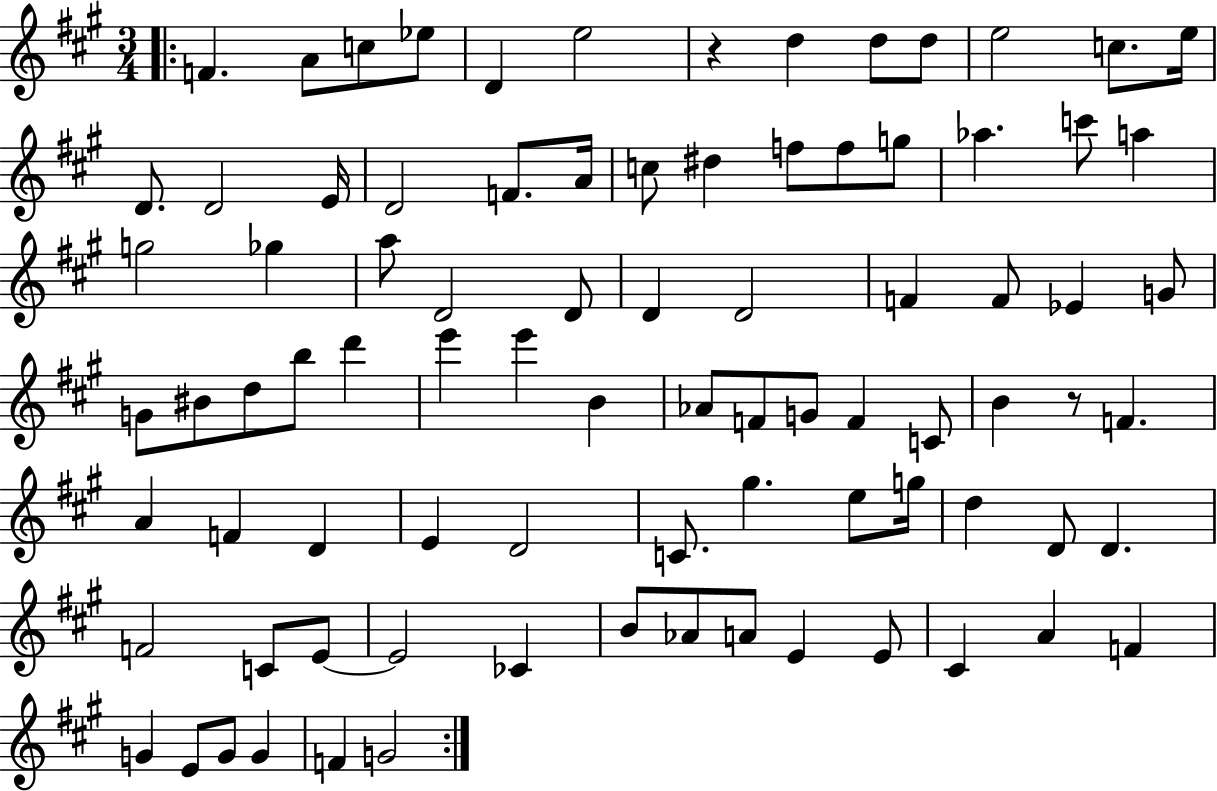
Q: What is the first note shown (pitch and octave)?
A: F4